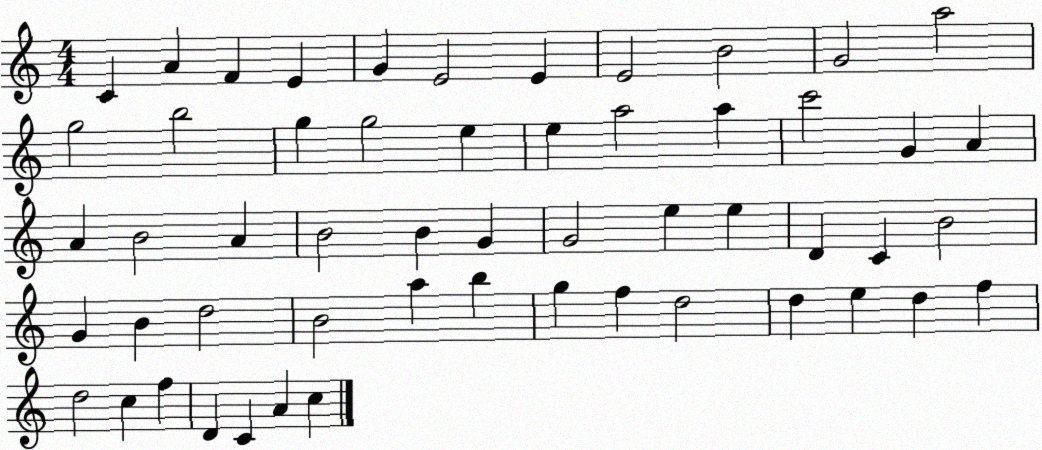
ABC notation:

X:1
T:
M:4/4
L:1/8
K:C
C2 A2 F2 E2 | G2 E4 E2 | E4 B4 | G4 a4 |
g4 b4 | g2 g4 e2 | e2 a4 a2 | c'4 G2 A2 |
A2 B4 A2 | B4 B2 G2 | G4 e2 e2 | D2 C2 B4 |
G2 B2 d4 | B4 a2 b2 | g2 f2 d4 | d2 e2 d2 f2 |
d4 c2 f2 | D2 C2 A2 c2 |]